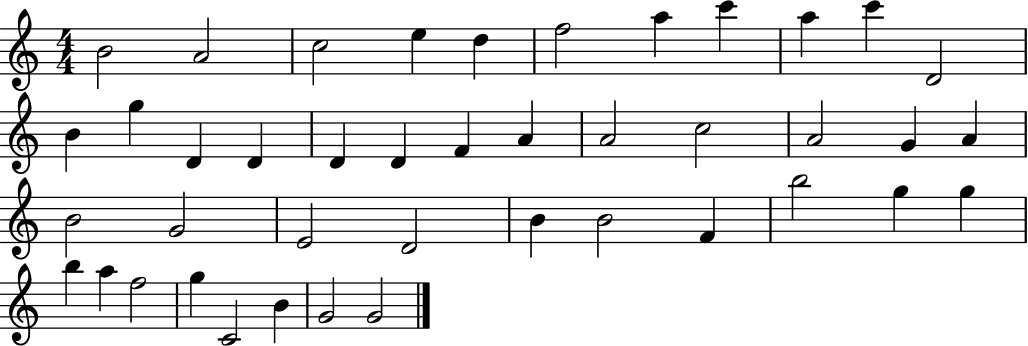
{
  \clef treble
  \numericTimeSignature
  \time 4/4
  \key c \major
  b'2 a'2 | c''2 e''4 d''4 | f''2 a''4 c'''4 | a''4 c'''4 d'2 | \break b'4 g''4 d'4 d'4 | d'4 d'4 f'4 a'4 | a'2 c''2 | a'2 g'4 a'4 | \break b'2 g'2 | e'2 d'2 | b'4 b'2 f'4 | b''2 g''4 g''4 | \break b''4 a''4 f''2 | g''4 c'2 b'4 | g'2 g'2 | \bar "|."
}